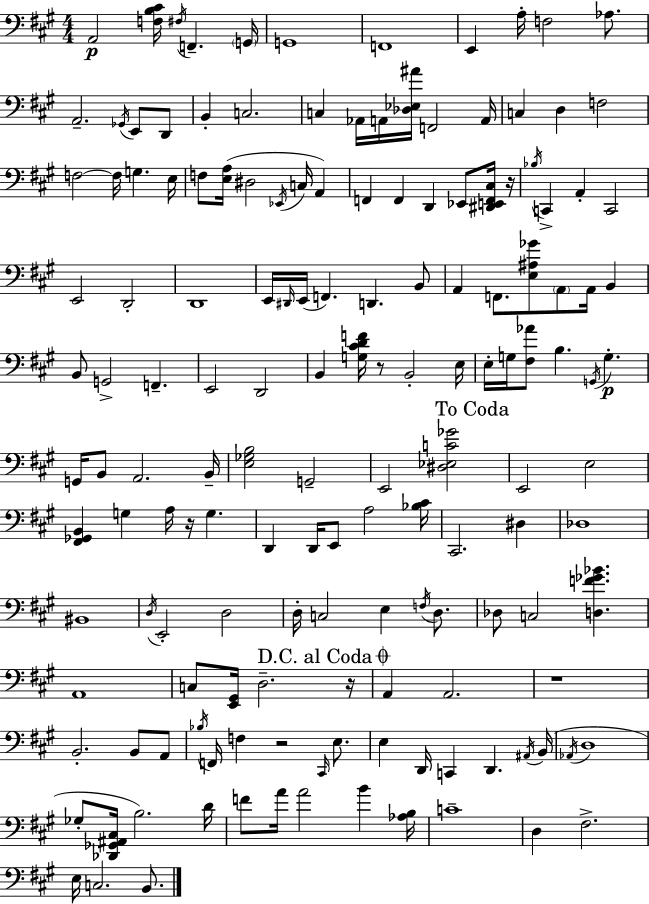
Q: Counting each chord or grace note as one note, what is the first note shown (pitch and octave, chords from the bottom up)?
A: A2